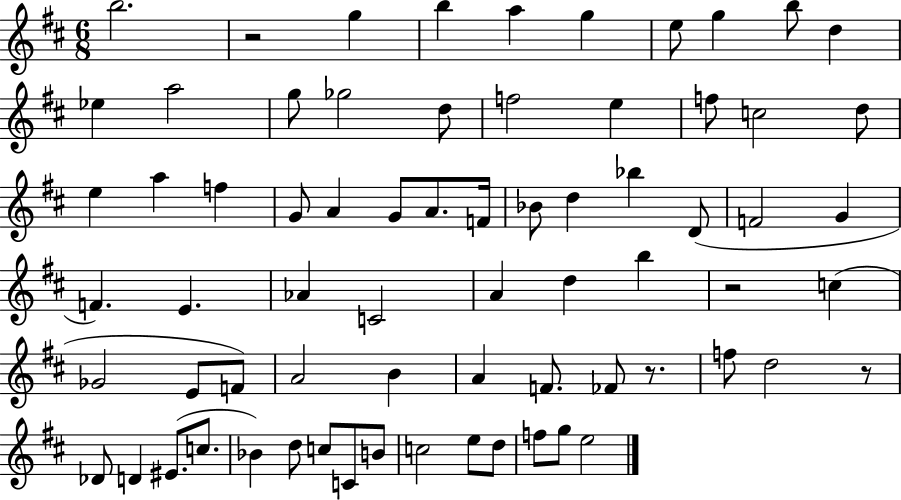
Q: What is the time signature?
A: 6/8